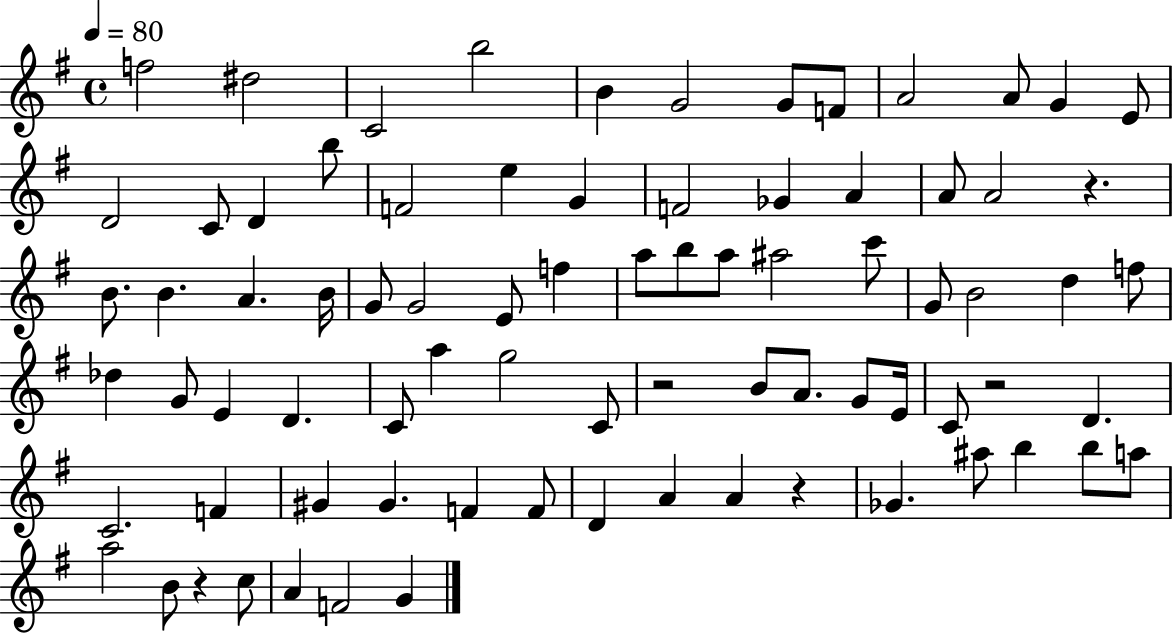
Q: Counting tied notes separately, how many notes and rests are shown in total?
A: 80